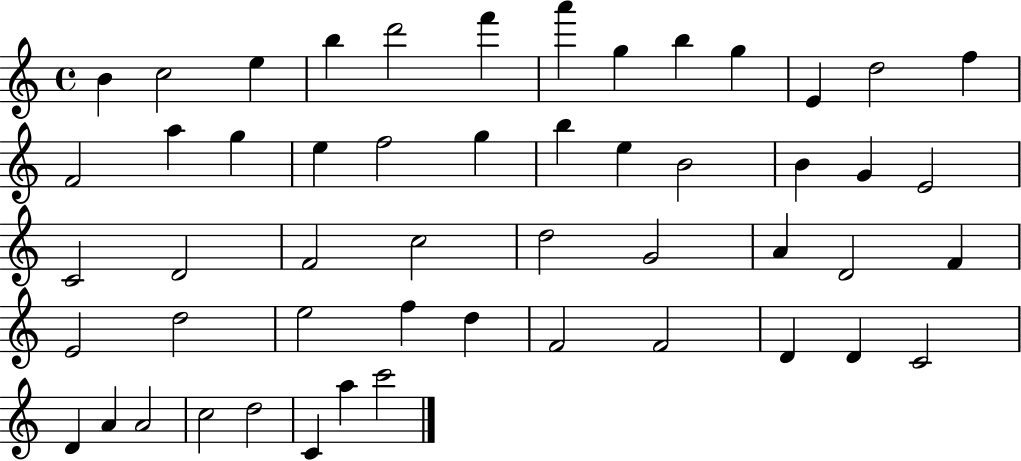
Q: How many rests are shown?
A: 0